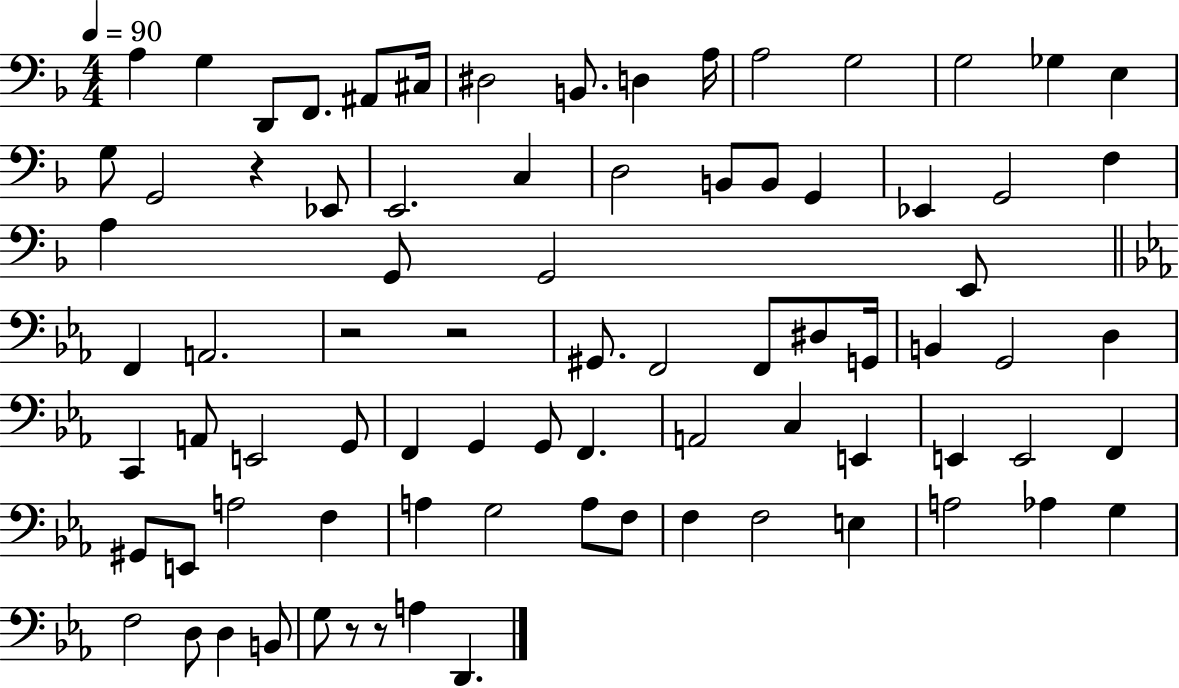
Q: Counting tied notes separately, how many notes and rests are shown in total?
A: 81